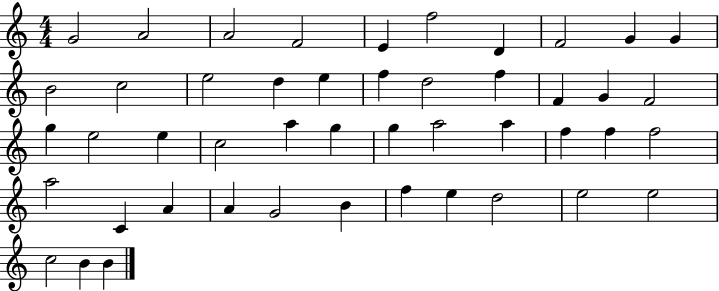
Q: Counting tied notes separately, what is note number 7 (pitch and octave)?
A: D4